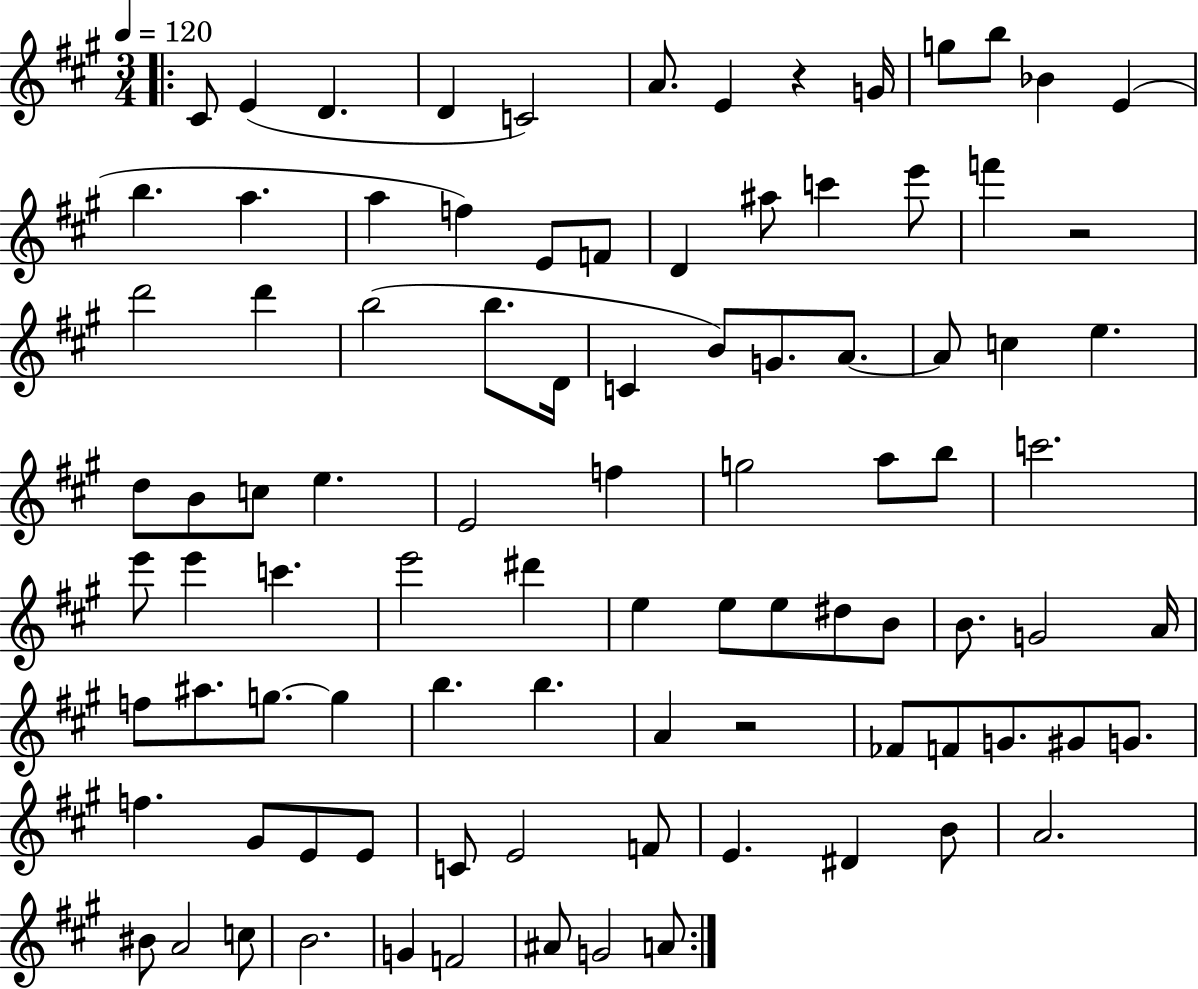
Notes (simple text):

C#4/e E4/q D4/q. D4/q C4/h A4/e. E4/q R/q G4/s G5/e B5/e Bb4/q E4/q B5/q. A5/q. A5/q F5/q E4/e F4/e D4/q A#5/e C6/q E6/e F6/q R/h D6/h D6/q B5/h B5/e. D4/s C4/q B4/e G4/e. A4/e. A4/e C5/q E5/q. D5/e B4/e C5/e E5/q. E4/h F5/q G5/h A5/e B5/e C6/h. E6/e E6/q C6/q. E6/h D#6/q E5/q E5/e E5/e D#5/e B4/e B4/e. G4/h A4/s F5/e A#5/e. G5/e. G5/q B5/q. B5/q. A4/q R/h Fb4/e F4/e G4/e. G#4/e G4/e. F5/q. G#4/e E4/e E4/e C4/e E4/h F4/e E4/q. D#4/q B4/e A4/h. B#4/e A4/h C5/e B4/h. G4/q F4/h A#4/e G4/h A4/e